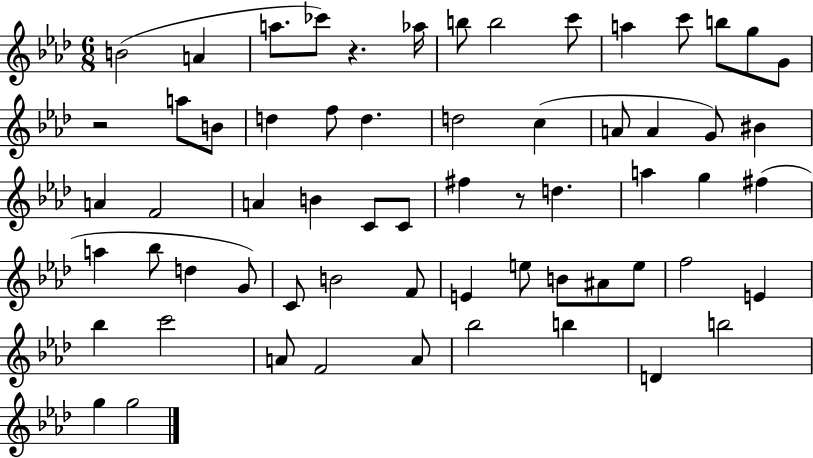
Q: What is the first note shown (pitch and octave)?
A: B4